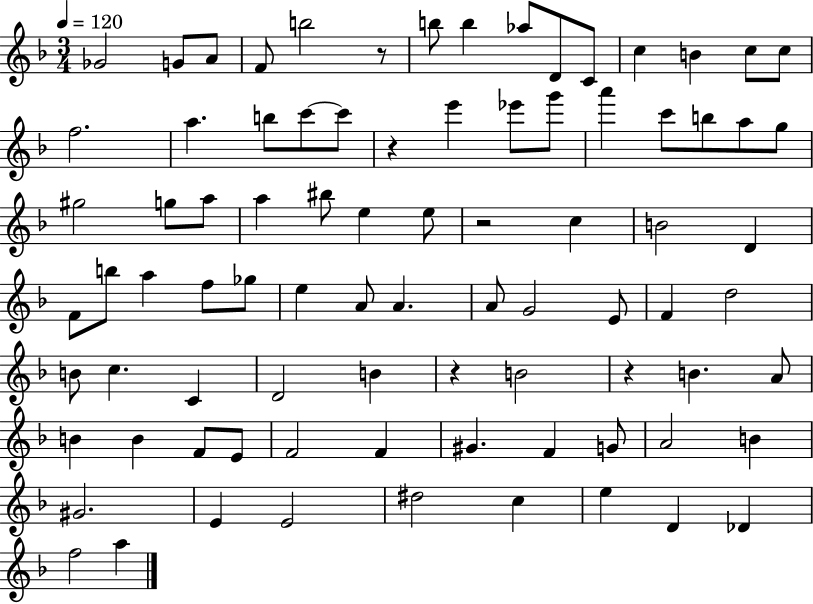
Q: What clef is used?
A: treble